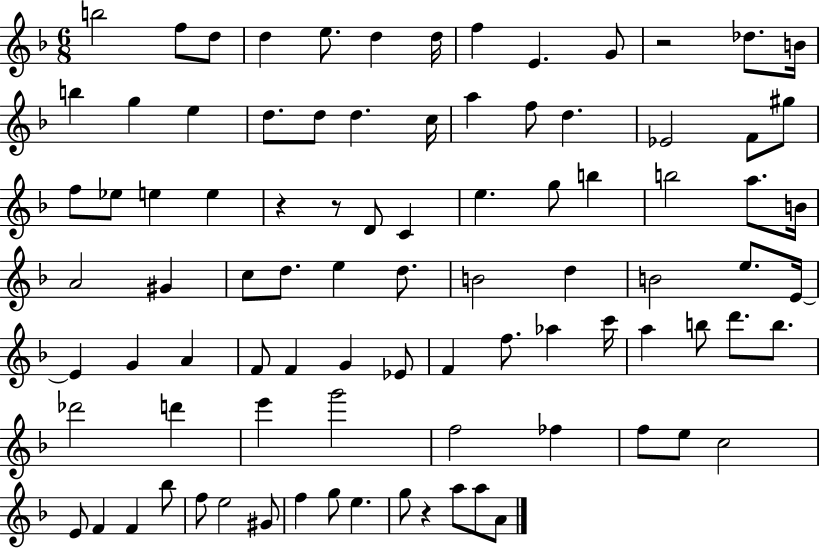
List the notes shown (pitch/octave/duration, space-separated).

B5/h F5/e D5/e D5/q E5/e. D5/q D5/s F5/q E4/q. G4/e R/h Db5/e. B4/s B5/q G5/q E5/q D5/e. D5/e D5/q. C5/s A5/q F5/e D5/q. Eb4/h F4/e G#5/e F5/e Eb5/e E5/q E5/q R/q R/e D4/e C4/q E5/q. G5/e B5/q B5/h A5/e. B4/s A4/h G#4/q C5/e D5/e. E5/q D5/e. B4/h D5/q B4/h E5/e. E4/s E4/q G4/q A4/q F4/e F4/q G4/q Eb4/e F4/q F5/e. Ab5/q C6/s A5/q B5/e D6/e. B5/e. Db6/h D6/q E6/q G6/h F5/h Fb5/q F5/e E5/e C5/h E4/e F4/q F4/q Bb5/e F5/e E5/h G#4/e F5/q G5/e E5/q. G5/e R/q A5/e A5/e A4/e